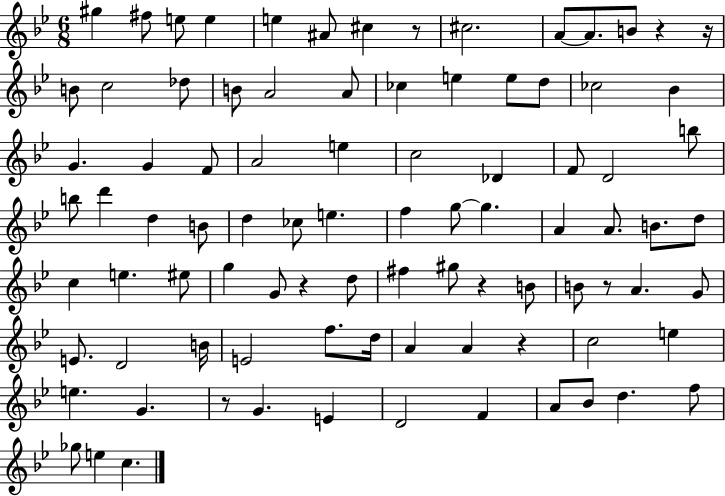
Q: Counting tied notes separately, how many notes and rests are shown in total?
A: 90